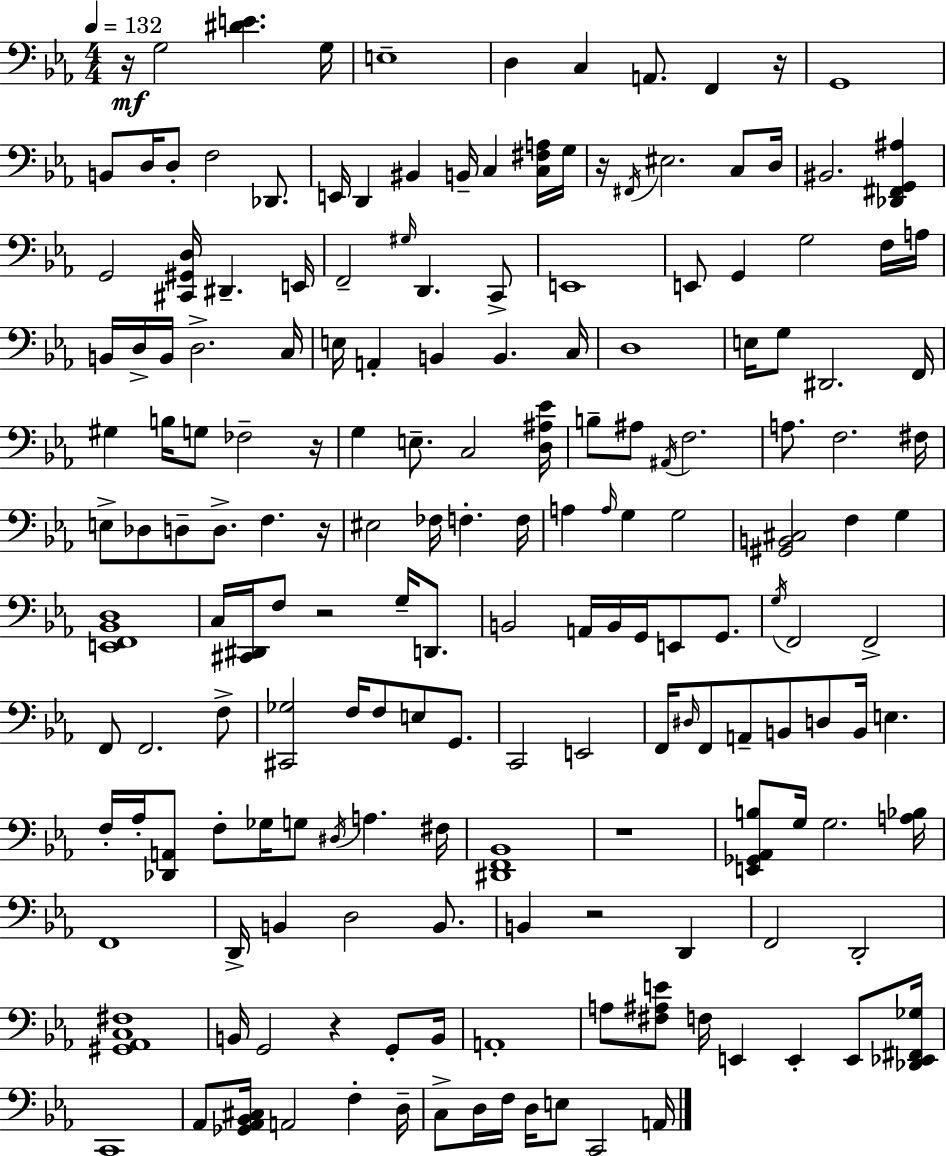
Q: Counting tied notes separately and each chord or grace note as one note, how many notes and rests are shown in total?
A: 178